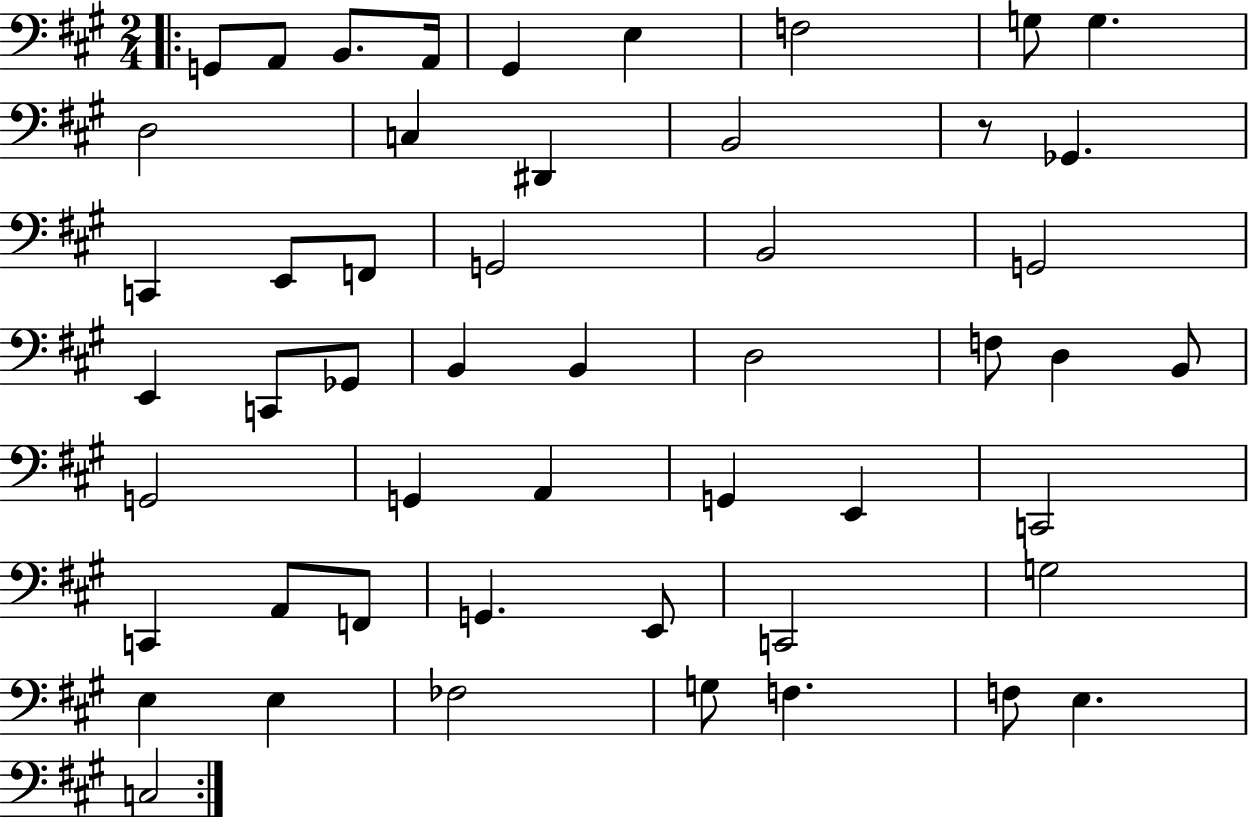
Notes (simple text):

G2/e A2/e B2/e. A2/s G#2/q E3/q F3/h G3/e G3/q. D3/h C3/q D#2/q B2/h R/e Gb2/q. C2/q E2/e F2/e G2/h B2/h G2/h E2/q C2/e Gb2/e B2/q B2/q D3/h F3/e D3/q B2/e G2/h G2/q A2/q G2/q E2/q C2/h C2/q A2/e F2/e G2/q. E2/e C2/h G3/h E3/q E3/q Fb3/h G3/e F3/q. F3/e E3/q. C3/h